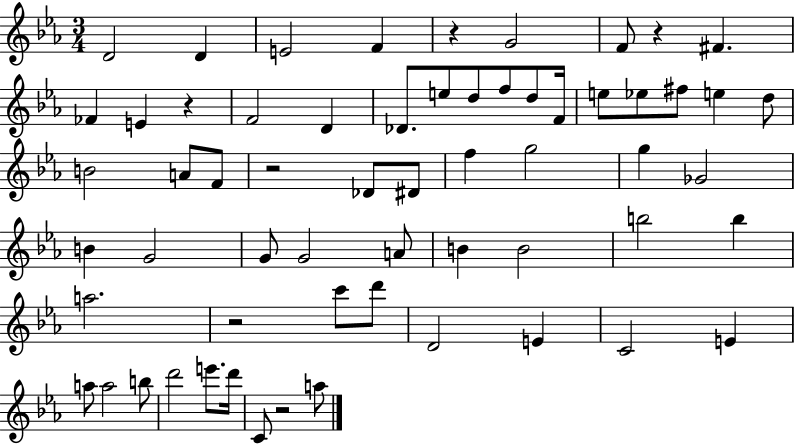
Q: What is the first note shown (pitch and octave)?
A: D4